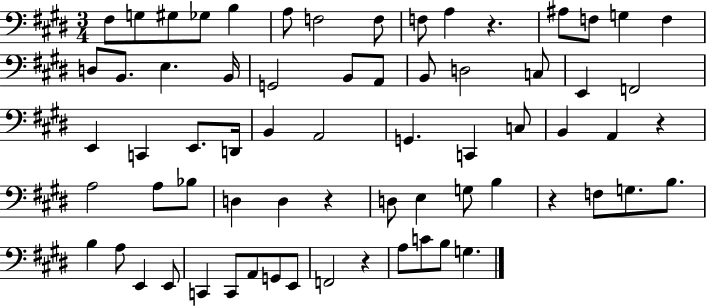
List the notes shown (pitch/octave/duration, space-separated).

F#3/e G3/e G#3/e Gb3/e B3/q A3/e F3/h F3/e F3/e A3/q R/q. A#3/e F3/e G3/q F3/q D3/e B2/e. E3/q. B2/s G2/h B2/e A2/e B2/e D3/h C3/e E2/q F2/h E2/q C2/q E2/e. D2/s B2/q A2/h G2/q. C2/q C3/e B2/q A2/q R/q A3/h A3/e Bb3/e D3/q D3/q R/q D3/e E3/q G3/e B3/q R/q F3/e G3/e. B3/e. B3/q A3/e E2/q E2/e C2/q C2/e A2/e G2/e E2/e F2/h R/q A3/e C4/e B3/e G3/q.